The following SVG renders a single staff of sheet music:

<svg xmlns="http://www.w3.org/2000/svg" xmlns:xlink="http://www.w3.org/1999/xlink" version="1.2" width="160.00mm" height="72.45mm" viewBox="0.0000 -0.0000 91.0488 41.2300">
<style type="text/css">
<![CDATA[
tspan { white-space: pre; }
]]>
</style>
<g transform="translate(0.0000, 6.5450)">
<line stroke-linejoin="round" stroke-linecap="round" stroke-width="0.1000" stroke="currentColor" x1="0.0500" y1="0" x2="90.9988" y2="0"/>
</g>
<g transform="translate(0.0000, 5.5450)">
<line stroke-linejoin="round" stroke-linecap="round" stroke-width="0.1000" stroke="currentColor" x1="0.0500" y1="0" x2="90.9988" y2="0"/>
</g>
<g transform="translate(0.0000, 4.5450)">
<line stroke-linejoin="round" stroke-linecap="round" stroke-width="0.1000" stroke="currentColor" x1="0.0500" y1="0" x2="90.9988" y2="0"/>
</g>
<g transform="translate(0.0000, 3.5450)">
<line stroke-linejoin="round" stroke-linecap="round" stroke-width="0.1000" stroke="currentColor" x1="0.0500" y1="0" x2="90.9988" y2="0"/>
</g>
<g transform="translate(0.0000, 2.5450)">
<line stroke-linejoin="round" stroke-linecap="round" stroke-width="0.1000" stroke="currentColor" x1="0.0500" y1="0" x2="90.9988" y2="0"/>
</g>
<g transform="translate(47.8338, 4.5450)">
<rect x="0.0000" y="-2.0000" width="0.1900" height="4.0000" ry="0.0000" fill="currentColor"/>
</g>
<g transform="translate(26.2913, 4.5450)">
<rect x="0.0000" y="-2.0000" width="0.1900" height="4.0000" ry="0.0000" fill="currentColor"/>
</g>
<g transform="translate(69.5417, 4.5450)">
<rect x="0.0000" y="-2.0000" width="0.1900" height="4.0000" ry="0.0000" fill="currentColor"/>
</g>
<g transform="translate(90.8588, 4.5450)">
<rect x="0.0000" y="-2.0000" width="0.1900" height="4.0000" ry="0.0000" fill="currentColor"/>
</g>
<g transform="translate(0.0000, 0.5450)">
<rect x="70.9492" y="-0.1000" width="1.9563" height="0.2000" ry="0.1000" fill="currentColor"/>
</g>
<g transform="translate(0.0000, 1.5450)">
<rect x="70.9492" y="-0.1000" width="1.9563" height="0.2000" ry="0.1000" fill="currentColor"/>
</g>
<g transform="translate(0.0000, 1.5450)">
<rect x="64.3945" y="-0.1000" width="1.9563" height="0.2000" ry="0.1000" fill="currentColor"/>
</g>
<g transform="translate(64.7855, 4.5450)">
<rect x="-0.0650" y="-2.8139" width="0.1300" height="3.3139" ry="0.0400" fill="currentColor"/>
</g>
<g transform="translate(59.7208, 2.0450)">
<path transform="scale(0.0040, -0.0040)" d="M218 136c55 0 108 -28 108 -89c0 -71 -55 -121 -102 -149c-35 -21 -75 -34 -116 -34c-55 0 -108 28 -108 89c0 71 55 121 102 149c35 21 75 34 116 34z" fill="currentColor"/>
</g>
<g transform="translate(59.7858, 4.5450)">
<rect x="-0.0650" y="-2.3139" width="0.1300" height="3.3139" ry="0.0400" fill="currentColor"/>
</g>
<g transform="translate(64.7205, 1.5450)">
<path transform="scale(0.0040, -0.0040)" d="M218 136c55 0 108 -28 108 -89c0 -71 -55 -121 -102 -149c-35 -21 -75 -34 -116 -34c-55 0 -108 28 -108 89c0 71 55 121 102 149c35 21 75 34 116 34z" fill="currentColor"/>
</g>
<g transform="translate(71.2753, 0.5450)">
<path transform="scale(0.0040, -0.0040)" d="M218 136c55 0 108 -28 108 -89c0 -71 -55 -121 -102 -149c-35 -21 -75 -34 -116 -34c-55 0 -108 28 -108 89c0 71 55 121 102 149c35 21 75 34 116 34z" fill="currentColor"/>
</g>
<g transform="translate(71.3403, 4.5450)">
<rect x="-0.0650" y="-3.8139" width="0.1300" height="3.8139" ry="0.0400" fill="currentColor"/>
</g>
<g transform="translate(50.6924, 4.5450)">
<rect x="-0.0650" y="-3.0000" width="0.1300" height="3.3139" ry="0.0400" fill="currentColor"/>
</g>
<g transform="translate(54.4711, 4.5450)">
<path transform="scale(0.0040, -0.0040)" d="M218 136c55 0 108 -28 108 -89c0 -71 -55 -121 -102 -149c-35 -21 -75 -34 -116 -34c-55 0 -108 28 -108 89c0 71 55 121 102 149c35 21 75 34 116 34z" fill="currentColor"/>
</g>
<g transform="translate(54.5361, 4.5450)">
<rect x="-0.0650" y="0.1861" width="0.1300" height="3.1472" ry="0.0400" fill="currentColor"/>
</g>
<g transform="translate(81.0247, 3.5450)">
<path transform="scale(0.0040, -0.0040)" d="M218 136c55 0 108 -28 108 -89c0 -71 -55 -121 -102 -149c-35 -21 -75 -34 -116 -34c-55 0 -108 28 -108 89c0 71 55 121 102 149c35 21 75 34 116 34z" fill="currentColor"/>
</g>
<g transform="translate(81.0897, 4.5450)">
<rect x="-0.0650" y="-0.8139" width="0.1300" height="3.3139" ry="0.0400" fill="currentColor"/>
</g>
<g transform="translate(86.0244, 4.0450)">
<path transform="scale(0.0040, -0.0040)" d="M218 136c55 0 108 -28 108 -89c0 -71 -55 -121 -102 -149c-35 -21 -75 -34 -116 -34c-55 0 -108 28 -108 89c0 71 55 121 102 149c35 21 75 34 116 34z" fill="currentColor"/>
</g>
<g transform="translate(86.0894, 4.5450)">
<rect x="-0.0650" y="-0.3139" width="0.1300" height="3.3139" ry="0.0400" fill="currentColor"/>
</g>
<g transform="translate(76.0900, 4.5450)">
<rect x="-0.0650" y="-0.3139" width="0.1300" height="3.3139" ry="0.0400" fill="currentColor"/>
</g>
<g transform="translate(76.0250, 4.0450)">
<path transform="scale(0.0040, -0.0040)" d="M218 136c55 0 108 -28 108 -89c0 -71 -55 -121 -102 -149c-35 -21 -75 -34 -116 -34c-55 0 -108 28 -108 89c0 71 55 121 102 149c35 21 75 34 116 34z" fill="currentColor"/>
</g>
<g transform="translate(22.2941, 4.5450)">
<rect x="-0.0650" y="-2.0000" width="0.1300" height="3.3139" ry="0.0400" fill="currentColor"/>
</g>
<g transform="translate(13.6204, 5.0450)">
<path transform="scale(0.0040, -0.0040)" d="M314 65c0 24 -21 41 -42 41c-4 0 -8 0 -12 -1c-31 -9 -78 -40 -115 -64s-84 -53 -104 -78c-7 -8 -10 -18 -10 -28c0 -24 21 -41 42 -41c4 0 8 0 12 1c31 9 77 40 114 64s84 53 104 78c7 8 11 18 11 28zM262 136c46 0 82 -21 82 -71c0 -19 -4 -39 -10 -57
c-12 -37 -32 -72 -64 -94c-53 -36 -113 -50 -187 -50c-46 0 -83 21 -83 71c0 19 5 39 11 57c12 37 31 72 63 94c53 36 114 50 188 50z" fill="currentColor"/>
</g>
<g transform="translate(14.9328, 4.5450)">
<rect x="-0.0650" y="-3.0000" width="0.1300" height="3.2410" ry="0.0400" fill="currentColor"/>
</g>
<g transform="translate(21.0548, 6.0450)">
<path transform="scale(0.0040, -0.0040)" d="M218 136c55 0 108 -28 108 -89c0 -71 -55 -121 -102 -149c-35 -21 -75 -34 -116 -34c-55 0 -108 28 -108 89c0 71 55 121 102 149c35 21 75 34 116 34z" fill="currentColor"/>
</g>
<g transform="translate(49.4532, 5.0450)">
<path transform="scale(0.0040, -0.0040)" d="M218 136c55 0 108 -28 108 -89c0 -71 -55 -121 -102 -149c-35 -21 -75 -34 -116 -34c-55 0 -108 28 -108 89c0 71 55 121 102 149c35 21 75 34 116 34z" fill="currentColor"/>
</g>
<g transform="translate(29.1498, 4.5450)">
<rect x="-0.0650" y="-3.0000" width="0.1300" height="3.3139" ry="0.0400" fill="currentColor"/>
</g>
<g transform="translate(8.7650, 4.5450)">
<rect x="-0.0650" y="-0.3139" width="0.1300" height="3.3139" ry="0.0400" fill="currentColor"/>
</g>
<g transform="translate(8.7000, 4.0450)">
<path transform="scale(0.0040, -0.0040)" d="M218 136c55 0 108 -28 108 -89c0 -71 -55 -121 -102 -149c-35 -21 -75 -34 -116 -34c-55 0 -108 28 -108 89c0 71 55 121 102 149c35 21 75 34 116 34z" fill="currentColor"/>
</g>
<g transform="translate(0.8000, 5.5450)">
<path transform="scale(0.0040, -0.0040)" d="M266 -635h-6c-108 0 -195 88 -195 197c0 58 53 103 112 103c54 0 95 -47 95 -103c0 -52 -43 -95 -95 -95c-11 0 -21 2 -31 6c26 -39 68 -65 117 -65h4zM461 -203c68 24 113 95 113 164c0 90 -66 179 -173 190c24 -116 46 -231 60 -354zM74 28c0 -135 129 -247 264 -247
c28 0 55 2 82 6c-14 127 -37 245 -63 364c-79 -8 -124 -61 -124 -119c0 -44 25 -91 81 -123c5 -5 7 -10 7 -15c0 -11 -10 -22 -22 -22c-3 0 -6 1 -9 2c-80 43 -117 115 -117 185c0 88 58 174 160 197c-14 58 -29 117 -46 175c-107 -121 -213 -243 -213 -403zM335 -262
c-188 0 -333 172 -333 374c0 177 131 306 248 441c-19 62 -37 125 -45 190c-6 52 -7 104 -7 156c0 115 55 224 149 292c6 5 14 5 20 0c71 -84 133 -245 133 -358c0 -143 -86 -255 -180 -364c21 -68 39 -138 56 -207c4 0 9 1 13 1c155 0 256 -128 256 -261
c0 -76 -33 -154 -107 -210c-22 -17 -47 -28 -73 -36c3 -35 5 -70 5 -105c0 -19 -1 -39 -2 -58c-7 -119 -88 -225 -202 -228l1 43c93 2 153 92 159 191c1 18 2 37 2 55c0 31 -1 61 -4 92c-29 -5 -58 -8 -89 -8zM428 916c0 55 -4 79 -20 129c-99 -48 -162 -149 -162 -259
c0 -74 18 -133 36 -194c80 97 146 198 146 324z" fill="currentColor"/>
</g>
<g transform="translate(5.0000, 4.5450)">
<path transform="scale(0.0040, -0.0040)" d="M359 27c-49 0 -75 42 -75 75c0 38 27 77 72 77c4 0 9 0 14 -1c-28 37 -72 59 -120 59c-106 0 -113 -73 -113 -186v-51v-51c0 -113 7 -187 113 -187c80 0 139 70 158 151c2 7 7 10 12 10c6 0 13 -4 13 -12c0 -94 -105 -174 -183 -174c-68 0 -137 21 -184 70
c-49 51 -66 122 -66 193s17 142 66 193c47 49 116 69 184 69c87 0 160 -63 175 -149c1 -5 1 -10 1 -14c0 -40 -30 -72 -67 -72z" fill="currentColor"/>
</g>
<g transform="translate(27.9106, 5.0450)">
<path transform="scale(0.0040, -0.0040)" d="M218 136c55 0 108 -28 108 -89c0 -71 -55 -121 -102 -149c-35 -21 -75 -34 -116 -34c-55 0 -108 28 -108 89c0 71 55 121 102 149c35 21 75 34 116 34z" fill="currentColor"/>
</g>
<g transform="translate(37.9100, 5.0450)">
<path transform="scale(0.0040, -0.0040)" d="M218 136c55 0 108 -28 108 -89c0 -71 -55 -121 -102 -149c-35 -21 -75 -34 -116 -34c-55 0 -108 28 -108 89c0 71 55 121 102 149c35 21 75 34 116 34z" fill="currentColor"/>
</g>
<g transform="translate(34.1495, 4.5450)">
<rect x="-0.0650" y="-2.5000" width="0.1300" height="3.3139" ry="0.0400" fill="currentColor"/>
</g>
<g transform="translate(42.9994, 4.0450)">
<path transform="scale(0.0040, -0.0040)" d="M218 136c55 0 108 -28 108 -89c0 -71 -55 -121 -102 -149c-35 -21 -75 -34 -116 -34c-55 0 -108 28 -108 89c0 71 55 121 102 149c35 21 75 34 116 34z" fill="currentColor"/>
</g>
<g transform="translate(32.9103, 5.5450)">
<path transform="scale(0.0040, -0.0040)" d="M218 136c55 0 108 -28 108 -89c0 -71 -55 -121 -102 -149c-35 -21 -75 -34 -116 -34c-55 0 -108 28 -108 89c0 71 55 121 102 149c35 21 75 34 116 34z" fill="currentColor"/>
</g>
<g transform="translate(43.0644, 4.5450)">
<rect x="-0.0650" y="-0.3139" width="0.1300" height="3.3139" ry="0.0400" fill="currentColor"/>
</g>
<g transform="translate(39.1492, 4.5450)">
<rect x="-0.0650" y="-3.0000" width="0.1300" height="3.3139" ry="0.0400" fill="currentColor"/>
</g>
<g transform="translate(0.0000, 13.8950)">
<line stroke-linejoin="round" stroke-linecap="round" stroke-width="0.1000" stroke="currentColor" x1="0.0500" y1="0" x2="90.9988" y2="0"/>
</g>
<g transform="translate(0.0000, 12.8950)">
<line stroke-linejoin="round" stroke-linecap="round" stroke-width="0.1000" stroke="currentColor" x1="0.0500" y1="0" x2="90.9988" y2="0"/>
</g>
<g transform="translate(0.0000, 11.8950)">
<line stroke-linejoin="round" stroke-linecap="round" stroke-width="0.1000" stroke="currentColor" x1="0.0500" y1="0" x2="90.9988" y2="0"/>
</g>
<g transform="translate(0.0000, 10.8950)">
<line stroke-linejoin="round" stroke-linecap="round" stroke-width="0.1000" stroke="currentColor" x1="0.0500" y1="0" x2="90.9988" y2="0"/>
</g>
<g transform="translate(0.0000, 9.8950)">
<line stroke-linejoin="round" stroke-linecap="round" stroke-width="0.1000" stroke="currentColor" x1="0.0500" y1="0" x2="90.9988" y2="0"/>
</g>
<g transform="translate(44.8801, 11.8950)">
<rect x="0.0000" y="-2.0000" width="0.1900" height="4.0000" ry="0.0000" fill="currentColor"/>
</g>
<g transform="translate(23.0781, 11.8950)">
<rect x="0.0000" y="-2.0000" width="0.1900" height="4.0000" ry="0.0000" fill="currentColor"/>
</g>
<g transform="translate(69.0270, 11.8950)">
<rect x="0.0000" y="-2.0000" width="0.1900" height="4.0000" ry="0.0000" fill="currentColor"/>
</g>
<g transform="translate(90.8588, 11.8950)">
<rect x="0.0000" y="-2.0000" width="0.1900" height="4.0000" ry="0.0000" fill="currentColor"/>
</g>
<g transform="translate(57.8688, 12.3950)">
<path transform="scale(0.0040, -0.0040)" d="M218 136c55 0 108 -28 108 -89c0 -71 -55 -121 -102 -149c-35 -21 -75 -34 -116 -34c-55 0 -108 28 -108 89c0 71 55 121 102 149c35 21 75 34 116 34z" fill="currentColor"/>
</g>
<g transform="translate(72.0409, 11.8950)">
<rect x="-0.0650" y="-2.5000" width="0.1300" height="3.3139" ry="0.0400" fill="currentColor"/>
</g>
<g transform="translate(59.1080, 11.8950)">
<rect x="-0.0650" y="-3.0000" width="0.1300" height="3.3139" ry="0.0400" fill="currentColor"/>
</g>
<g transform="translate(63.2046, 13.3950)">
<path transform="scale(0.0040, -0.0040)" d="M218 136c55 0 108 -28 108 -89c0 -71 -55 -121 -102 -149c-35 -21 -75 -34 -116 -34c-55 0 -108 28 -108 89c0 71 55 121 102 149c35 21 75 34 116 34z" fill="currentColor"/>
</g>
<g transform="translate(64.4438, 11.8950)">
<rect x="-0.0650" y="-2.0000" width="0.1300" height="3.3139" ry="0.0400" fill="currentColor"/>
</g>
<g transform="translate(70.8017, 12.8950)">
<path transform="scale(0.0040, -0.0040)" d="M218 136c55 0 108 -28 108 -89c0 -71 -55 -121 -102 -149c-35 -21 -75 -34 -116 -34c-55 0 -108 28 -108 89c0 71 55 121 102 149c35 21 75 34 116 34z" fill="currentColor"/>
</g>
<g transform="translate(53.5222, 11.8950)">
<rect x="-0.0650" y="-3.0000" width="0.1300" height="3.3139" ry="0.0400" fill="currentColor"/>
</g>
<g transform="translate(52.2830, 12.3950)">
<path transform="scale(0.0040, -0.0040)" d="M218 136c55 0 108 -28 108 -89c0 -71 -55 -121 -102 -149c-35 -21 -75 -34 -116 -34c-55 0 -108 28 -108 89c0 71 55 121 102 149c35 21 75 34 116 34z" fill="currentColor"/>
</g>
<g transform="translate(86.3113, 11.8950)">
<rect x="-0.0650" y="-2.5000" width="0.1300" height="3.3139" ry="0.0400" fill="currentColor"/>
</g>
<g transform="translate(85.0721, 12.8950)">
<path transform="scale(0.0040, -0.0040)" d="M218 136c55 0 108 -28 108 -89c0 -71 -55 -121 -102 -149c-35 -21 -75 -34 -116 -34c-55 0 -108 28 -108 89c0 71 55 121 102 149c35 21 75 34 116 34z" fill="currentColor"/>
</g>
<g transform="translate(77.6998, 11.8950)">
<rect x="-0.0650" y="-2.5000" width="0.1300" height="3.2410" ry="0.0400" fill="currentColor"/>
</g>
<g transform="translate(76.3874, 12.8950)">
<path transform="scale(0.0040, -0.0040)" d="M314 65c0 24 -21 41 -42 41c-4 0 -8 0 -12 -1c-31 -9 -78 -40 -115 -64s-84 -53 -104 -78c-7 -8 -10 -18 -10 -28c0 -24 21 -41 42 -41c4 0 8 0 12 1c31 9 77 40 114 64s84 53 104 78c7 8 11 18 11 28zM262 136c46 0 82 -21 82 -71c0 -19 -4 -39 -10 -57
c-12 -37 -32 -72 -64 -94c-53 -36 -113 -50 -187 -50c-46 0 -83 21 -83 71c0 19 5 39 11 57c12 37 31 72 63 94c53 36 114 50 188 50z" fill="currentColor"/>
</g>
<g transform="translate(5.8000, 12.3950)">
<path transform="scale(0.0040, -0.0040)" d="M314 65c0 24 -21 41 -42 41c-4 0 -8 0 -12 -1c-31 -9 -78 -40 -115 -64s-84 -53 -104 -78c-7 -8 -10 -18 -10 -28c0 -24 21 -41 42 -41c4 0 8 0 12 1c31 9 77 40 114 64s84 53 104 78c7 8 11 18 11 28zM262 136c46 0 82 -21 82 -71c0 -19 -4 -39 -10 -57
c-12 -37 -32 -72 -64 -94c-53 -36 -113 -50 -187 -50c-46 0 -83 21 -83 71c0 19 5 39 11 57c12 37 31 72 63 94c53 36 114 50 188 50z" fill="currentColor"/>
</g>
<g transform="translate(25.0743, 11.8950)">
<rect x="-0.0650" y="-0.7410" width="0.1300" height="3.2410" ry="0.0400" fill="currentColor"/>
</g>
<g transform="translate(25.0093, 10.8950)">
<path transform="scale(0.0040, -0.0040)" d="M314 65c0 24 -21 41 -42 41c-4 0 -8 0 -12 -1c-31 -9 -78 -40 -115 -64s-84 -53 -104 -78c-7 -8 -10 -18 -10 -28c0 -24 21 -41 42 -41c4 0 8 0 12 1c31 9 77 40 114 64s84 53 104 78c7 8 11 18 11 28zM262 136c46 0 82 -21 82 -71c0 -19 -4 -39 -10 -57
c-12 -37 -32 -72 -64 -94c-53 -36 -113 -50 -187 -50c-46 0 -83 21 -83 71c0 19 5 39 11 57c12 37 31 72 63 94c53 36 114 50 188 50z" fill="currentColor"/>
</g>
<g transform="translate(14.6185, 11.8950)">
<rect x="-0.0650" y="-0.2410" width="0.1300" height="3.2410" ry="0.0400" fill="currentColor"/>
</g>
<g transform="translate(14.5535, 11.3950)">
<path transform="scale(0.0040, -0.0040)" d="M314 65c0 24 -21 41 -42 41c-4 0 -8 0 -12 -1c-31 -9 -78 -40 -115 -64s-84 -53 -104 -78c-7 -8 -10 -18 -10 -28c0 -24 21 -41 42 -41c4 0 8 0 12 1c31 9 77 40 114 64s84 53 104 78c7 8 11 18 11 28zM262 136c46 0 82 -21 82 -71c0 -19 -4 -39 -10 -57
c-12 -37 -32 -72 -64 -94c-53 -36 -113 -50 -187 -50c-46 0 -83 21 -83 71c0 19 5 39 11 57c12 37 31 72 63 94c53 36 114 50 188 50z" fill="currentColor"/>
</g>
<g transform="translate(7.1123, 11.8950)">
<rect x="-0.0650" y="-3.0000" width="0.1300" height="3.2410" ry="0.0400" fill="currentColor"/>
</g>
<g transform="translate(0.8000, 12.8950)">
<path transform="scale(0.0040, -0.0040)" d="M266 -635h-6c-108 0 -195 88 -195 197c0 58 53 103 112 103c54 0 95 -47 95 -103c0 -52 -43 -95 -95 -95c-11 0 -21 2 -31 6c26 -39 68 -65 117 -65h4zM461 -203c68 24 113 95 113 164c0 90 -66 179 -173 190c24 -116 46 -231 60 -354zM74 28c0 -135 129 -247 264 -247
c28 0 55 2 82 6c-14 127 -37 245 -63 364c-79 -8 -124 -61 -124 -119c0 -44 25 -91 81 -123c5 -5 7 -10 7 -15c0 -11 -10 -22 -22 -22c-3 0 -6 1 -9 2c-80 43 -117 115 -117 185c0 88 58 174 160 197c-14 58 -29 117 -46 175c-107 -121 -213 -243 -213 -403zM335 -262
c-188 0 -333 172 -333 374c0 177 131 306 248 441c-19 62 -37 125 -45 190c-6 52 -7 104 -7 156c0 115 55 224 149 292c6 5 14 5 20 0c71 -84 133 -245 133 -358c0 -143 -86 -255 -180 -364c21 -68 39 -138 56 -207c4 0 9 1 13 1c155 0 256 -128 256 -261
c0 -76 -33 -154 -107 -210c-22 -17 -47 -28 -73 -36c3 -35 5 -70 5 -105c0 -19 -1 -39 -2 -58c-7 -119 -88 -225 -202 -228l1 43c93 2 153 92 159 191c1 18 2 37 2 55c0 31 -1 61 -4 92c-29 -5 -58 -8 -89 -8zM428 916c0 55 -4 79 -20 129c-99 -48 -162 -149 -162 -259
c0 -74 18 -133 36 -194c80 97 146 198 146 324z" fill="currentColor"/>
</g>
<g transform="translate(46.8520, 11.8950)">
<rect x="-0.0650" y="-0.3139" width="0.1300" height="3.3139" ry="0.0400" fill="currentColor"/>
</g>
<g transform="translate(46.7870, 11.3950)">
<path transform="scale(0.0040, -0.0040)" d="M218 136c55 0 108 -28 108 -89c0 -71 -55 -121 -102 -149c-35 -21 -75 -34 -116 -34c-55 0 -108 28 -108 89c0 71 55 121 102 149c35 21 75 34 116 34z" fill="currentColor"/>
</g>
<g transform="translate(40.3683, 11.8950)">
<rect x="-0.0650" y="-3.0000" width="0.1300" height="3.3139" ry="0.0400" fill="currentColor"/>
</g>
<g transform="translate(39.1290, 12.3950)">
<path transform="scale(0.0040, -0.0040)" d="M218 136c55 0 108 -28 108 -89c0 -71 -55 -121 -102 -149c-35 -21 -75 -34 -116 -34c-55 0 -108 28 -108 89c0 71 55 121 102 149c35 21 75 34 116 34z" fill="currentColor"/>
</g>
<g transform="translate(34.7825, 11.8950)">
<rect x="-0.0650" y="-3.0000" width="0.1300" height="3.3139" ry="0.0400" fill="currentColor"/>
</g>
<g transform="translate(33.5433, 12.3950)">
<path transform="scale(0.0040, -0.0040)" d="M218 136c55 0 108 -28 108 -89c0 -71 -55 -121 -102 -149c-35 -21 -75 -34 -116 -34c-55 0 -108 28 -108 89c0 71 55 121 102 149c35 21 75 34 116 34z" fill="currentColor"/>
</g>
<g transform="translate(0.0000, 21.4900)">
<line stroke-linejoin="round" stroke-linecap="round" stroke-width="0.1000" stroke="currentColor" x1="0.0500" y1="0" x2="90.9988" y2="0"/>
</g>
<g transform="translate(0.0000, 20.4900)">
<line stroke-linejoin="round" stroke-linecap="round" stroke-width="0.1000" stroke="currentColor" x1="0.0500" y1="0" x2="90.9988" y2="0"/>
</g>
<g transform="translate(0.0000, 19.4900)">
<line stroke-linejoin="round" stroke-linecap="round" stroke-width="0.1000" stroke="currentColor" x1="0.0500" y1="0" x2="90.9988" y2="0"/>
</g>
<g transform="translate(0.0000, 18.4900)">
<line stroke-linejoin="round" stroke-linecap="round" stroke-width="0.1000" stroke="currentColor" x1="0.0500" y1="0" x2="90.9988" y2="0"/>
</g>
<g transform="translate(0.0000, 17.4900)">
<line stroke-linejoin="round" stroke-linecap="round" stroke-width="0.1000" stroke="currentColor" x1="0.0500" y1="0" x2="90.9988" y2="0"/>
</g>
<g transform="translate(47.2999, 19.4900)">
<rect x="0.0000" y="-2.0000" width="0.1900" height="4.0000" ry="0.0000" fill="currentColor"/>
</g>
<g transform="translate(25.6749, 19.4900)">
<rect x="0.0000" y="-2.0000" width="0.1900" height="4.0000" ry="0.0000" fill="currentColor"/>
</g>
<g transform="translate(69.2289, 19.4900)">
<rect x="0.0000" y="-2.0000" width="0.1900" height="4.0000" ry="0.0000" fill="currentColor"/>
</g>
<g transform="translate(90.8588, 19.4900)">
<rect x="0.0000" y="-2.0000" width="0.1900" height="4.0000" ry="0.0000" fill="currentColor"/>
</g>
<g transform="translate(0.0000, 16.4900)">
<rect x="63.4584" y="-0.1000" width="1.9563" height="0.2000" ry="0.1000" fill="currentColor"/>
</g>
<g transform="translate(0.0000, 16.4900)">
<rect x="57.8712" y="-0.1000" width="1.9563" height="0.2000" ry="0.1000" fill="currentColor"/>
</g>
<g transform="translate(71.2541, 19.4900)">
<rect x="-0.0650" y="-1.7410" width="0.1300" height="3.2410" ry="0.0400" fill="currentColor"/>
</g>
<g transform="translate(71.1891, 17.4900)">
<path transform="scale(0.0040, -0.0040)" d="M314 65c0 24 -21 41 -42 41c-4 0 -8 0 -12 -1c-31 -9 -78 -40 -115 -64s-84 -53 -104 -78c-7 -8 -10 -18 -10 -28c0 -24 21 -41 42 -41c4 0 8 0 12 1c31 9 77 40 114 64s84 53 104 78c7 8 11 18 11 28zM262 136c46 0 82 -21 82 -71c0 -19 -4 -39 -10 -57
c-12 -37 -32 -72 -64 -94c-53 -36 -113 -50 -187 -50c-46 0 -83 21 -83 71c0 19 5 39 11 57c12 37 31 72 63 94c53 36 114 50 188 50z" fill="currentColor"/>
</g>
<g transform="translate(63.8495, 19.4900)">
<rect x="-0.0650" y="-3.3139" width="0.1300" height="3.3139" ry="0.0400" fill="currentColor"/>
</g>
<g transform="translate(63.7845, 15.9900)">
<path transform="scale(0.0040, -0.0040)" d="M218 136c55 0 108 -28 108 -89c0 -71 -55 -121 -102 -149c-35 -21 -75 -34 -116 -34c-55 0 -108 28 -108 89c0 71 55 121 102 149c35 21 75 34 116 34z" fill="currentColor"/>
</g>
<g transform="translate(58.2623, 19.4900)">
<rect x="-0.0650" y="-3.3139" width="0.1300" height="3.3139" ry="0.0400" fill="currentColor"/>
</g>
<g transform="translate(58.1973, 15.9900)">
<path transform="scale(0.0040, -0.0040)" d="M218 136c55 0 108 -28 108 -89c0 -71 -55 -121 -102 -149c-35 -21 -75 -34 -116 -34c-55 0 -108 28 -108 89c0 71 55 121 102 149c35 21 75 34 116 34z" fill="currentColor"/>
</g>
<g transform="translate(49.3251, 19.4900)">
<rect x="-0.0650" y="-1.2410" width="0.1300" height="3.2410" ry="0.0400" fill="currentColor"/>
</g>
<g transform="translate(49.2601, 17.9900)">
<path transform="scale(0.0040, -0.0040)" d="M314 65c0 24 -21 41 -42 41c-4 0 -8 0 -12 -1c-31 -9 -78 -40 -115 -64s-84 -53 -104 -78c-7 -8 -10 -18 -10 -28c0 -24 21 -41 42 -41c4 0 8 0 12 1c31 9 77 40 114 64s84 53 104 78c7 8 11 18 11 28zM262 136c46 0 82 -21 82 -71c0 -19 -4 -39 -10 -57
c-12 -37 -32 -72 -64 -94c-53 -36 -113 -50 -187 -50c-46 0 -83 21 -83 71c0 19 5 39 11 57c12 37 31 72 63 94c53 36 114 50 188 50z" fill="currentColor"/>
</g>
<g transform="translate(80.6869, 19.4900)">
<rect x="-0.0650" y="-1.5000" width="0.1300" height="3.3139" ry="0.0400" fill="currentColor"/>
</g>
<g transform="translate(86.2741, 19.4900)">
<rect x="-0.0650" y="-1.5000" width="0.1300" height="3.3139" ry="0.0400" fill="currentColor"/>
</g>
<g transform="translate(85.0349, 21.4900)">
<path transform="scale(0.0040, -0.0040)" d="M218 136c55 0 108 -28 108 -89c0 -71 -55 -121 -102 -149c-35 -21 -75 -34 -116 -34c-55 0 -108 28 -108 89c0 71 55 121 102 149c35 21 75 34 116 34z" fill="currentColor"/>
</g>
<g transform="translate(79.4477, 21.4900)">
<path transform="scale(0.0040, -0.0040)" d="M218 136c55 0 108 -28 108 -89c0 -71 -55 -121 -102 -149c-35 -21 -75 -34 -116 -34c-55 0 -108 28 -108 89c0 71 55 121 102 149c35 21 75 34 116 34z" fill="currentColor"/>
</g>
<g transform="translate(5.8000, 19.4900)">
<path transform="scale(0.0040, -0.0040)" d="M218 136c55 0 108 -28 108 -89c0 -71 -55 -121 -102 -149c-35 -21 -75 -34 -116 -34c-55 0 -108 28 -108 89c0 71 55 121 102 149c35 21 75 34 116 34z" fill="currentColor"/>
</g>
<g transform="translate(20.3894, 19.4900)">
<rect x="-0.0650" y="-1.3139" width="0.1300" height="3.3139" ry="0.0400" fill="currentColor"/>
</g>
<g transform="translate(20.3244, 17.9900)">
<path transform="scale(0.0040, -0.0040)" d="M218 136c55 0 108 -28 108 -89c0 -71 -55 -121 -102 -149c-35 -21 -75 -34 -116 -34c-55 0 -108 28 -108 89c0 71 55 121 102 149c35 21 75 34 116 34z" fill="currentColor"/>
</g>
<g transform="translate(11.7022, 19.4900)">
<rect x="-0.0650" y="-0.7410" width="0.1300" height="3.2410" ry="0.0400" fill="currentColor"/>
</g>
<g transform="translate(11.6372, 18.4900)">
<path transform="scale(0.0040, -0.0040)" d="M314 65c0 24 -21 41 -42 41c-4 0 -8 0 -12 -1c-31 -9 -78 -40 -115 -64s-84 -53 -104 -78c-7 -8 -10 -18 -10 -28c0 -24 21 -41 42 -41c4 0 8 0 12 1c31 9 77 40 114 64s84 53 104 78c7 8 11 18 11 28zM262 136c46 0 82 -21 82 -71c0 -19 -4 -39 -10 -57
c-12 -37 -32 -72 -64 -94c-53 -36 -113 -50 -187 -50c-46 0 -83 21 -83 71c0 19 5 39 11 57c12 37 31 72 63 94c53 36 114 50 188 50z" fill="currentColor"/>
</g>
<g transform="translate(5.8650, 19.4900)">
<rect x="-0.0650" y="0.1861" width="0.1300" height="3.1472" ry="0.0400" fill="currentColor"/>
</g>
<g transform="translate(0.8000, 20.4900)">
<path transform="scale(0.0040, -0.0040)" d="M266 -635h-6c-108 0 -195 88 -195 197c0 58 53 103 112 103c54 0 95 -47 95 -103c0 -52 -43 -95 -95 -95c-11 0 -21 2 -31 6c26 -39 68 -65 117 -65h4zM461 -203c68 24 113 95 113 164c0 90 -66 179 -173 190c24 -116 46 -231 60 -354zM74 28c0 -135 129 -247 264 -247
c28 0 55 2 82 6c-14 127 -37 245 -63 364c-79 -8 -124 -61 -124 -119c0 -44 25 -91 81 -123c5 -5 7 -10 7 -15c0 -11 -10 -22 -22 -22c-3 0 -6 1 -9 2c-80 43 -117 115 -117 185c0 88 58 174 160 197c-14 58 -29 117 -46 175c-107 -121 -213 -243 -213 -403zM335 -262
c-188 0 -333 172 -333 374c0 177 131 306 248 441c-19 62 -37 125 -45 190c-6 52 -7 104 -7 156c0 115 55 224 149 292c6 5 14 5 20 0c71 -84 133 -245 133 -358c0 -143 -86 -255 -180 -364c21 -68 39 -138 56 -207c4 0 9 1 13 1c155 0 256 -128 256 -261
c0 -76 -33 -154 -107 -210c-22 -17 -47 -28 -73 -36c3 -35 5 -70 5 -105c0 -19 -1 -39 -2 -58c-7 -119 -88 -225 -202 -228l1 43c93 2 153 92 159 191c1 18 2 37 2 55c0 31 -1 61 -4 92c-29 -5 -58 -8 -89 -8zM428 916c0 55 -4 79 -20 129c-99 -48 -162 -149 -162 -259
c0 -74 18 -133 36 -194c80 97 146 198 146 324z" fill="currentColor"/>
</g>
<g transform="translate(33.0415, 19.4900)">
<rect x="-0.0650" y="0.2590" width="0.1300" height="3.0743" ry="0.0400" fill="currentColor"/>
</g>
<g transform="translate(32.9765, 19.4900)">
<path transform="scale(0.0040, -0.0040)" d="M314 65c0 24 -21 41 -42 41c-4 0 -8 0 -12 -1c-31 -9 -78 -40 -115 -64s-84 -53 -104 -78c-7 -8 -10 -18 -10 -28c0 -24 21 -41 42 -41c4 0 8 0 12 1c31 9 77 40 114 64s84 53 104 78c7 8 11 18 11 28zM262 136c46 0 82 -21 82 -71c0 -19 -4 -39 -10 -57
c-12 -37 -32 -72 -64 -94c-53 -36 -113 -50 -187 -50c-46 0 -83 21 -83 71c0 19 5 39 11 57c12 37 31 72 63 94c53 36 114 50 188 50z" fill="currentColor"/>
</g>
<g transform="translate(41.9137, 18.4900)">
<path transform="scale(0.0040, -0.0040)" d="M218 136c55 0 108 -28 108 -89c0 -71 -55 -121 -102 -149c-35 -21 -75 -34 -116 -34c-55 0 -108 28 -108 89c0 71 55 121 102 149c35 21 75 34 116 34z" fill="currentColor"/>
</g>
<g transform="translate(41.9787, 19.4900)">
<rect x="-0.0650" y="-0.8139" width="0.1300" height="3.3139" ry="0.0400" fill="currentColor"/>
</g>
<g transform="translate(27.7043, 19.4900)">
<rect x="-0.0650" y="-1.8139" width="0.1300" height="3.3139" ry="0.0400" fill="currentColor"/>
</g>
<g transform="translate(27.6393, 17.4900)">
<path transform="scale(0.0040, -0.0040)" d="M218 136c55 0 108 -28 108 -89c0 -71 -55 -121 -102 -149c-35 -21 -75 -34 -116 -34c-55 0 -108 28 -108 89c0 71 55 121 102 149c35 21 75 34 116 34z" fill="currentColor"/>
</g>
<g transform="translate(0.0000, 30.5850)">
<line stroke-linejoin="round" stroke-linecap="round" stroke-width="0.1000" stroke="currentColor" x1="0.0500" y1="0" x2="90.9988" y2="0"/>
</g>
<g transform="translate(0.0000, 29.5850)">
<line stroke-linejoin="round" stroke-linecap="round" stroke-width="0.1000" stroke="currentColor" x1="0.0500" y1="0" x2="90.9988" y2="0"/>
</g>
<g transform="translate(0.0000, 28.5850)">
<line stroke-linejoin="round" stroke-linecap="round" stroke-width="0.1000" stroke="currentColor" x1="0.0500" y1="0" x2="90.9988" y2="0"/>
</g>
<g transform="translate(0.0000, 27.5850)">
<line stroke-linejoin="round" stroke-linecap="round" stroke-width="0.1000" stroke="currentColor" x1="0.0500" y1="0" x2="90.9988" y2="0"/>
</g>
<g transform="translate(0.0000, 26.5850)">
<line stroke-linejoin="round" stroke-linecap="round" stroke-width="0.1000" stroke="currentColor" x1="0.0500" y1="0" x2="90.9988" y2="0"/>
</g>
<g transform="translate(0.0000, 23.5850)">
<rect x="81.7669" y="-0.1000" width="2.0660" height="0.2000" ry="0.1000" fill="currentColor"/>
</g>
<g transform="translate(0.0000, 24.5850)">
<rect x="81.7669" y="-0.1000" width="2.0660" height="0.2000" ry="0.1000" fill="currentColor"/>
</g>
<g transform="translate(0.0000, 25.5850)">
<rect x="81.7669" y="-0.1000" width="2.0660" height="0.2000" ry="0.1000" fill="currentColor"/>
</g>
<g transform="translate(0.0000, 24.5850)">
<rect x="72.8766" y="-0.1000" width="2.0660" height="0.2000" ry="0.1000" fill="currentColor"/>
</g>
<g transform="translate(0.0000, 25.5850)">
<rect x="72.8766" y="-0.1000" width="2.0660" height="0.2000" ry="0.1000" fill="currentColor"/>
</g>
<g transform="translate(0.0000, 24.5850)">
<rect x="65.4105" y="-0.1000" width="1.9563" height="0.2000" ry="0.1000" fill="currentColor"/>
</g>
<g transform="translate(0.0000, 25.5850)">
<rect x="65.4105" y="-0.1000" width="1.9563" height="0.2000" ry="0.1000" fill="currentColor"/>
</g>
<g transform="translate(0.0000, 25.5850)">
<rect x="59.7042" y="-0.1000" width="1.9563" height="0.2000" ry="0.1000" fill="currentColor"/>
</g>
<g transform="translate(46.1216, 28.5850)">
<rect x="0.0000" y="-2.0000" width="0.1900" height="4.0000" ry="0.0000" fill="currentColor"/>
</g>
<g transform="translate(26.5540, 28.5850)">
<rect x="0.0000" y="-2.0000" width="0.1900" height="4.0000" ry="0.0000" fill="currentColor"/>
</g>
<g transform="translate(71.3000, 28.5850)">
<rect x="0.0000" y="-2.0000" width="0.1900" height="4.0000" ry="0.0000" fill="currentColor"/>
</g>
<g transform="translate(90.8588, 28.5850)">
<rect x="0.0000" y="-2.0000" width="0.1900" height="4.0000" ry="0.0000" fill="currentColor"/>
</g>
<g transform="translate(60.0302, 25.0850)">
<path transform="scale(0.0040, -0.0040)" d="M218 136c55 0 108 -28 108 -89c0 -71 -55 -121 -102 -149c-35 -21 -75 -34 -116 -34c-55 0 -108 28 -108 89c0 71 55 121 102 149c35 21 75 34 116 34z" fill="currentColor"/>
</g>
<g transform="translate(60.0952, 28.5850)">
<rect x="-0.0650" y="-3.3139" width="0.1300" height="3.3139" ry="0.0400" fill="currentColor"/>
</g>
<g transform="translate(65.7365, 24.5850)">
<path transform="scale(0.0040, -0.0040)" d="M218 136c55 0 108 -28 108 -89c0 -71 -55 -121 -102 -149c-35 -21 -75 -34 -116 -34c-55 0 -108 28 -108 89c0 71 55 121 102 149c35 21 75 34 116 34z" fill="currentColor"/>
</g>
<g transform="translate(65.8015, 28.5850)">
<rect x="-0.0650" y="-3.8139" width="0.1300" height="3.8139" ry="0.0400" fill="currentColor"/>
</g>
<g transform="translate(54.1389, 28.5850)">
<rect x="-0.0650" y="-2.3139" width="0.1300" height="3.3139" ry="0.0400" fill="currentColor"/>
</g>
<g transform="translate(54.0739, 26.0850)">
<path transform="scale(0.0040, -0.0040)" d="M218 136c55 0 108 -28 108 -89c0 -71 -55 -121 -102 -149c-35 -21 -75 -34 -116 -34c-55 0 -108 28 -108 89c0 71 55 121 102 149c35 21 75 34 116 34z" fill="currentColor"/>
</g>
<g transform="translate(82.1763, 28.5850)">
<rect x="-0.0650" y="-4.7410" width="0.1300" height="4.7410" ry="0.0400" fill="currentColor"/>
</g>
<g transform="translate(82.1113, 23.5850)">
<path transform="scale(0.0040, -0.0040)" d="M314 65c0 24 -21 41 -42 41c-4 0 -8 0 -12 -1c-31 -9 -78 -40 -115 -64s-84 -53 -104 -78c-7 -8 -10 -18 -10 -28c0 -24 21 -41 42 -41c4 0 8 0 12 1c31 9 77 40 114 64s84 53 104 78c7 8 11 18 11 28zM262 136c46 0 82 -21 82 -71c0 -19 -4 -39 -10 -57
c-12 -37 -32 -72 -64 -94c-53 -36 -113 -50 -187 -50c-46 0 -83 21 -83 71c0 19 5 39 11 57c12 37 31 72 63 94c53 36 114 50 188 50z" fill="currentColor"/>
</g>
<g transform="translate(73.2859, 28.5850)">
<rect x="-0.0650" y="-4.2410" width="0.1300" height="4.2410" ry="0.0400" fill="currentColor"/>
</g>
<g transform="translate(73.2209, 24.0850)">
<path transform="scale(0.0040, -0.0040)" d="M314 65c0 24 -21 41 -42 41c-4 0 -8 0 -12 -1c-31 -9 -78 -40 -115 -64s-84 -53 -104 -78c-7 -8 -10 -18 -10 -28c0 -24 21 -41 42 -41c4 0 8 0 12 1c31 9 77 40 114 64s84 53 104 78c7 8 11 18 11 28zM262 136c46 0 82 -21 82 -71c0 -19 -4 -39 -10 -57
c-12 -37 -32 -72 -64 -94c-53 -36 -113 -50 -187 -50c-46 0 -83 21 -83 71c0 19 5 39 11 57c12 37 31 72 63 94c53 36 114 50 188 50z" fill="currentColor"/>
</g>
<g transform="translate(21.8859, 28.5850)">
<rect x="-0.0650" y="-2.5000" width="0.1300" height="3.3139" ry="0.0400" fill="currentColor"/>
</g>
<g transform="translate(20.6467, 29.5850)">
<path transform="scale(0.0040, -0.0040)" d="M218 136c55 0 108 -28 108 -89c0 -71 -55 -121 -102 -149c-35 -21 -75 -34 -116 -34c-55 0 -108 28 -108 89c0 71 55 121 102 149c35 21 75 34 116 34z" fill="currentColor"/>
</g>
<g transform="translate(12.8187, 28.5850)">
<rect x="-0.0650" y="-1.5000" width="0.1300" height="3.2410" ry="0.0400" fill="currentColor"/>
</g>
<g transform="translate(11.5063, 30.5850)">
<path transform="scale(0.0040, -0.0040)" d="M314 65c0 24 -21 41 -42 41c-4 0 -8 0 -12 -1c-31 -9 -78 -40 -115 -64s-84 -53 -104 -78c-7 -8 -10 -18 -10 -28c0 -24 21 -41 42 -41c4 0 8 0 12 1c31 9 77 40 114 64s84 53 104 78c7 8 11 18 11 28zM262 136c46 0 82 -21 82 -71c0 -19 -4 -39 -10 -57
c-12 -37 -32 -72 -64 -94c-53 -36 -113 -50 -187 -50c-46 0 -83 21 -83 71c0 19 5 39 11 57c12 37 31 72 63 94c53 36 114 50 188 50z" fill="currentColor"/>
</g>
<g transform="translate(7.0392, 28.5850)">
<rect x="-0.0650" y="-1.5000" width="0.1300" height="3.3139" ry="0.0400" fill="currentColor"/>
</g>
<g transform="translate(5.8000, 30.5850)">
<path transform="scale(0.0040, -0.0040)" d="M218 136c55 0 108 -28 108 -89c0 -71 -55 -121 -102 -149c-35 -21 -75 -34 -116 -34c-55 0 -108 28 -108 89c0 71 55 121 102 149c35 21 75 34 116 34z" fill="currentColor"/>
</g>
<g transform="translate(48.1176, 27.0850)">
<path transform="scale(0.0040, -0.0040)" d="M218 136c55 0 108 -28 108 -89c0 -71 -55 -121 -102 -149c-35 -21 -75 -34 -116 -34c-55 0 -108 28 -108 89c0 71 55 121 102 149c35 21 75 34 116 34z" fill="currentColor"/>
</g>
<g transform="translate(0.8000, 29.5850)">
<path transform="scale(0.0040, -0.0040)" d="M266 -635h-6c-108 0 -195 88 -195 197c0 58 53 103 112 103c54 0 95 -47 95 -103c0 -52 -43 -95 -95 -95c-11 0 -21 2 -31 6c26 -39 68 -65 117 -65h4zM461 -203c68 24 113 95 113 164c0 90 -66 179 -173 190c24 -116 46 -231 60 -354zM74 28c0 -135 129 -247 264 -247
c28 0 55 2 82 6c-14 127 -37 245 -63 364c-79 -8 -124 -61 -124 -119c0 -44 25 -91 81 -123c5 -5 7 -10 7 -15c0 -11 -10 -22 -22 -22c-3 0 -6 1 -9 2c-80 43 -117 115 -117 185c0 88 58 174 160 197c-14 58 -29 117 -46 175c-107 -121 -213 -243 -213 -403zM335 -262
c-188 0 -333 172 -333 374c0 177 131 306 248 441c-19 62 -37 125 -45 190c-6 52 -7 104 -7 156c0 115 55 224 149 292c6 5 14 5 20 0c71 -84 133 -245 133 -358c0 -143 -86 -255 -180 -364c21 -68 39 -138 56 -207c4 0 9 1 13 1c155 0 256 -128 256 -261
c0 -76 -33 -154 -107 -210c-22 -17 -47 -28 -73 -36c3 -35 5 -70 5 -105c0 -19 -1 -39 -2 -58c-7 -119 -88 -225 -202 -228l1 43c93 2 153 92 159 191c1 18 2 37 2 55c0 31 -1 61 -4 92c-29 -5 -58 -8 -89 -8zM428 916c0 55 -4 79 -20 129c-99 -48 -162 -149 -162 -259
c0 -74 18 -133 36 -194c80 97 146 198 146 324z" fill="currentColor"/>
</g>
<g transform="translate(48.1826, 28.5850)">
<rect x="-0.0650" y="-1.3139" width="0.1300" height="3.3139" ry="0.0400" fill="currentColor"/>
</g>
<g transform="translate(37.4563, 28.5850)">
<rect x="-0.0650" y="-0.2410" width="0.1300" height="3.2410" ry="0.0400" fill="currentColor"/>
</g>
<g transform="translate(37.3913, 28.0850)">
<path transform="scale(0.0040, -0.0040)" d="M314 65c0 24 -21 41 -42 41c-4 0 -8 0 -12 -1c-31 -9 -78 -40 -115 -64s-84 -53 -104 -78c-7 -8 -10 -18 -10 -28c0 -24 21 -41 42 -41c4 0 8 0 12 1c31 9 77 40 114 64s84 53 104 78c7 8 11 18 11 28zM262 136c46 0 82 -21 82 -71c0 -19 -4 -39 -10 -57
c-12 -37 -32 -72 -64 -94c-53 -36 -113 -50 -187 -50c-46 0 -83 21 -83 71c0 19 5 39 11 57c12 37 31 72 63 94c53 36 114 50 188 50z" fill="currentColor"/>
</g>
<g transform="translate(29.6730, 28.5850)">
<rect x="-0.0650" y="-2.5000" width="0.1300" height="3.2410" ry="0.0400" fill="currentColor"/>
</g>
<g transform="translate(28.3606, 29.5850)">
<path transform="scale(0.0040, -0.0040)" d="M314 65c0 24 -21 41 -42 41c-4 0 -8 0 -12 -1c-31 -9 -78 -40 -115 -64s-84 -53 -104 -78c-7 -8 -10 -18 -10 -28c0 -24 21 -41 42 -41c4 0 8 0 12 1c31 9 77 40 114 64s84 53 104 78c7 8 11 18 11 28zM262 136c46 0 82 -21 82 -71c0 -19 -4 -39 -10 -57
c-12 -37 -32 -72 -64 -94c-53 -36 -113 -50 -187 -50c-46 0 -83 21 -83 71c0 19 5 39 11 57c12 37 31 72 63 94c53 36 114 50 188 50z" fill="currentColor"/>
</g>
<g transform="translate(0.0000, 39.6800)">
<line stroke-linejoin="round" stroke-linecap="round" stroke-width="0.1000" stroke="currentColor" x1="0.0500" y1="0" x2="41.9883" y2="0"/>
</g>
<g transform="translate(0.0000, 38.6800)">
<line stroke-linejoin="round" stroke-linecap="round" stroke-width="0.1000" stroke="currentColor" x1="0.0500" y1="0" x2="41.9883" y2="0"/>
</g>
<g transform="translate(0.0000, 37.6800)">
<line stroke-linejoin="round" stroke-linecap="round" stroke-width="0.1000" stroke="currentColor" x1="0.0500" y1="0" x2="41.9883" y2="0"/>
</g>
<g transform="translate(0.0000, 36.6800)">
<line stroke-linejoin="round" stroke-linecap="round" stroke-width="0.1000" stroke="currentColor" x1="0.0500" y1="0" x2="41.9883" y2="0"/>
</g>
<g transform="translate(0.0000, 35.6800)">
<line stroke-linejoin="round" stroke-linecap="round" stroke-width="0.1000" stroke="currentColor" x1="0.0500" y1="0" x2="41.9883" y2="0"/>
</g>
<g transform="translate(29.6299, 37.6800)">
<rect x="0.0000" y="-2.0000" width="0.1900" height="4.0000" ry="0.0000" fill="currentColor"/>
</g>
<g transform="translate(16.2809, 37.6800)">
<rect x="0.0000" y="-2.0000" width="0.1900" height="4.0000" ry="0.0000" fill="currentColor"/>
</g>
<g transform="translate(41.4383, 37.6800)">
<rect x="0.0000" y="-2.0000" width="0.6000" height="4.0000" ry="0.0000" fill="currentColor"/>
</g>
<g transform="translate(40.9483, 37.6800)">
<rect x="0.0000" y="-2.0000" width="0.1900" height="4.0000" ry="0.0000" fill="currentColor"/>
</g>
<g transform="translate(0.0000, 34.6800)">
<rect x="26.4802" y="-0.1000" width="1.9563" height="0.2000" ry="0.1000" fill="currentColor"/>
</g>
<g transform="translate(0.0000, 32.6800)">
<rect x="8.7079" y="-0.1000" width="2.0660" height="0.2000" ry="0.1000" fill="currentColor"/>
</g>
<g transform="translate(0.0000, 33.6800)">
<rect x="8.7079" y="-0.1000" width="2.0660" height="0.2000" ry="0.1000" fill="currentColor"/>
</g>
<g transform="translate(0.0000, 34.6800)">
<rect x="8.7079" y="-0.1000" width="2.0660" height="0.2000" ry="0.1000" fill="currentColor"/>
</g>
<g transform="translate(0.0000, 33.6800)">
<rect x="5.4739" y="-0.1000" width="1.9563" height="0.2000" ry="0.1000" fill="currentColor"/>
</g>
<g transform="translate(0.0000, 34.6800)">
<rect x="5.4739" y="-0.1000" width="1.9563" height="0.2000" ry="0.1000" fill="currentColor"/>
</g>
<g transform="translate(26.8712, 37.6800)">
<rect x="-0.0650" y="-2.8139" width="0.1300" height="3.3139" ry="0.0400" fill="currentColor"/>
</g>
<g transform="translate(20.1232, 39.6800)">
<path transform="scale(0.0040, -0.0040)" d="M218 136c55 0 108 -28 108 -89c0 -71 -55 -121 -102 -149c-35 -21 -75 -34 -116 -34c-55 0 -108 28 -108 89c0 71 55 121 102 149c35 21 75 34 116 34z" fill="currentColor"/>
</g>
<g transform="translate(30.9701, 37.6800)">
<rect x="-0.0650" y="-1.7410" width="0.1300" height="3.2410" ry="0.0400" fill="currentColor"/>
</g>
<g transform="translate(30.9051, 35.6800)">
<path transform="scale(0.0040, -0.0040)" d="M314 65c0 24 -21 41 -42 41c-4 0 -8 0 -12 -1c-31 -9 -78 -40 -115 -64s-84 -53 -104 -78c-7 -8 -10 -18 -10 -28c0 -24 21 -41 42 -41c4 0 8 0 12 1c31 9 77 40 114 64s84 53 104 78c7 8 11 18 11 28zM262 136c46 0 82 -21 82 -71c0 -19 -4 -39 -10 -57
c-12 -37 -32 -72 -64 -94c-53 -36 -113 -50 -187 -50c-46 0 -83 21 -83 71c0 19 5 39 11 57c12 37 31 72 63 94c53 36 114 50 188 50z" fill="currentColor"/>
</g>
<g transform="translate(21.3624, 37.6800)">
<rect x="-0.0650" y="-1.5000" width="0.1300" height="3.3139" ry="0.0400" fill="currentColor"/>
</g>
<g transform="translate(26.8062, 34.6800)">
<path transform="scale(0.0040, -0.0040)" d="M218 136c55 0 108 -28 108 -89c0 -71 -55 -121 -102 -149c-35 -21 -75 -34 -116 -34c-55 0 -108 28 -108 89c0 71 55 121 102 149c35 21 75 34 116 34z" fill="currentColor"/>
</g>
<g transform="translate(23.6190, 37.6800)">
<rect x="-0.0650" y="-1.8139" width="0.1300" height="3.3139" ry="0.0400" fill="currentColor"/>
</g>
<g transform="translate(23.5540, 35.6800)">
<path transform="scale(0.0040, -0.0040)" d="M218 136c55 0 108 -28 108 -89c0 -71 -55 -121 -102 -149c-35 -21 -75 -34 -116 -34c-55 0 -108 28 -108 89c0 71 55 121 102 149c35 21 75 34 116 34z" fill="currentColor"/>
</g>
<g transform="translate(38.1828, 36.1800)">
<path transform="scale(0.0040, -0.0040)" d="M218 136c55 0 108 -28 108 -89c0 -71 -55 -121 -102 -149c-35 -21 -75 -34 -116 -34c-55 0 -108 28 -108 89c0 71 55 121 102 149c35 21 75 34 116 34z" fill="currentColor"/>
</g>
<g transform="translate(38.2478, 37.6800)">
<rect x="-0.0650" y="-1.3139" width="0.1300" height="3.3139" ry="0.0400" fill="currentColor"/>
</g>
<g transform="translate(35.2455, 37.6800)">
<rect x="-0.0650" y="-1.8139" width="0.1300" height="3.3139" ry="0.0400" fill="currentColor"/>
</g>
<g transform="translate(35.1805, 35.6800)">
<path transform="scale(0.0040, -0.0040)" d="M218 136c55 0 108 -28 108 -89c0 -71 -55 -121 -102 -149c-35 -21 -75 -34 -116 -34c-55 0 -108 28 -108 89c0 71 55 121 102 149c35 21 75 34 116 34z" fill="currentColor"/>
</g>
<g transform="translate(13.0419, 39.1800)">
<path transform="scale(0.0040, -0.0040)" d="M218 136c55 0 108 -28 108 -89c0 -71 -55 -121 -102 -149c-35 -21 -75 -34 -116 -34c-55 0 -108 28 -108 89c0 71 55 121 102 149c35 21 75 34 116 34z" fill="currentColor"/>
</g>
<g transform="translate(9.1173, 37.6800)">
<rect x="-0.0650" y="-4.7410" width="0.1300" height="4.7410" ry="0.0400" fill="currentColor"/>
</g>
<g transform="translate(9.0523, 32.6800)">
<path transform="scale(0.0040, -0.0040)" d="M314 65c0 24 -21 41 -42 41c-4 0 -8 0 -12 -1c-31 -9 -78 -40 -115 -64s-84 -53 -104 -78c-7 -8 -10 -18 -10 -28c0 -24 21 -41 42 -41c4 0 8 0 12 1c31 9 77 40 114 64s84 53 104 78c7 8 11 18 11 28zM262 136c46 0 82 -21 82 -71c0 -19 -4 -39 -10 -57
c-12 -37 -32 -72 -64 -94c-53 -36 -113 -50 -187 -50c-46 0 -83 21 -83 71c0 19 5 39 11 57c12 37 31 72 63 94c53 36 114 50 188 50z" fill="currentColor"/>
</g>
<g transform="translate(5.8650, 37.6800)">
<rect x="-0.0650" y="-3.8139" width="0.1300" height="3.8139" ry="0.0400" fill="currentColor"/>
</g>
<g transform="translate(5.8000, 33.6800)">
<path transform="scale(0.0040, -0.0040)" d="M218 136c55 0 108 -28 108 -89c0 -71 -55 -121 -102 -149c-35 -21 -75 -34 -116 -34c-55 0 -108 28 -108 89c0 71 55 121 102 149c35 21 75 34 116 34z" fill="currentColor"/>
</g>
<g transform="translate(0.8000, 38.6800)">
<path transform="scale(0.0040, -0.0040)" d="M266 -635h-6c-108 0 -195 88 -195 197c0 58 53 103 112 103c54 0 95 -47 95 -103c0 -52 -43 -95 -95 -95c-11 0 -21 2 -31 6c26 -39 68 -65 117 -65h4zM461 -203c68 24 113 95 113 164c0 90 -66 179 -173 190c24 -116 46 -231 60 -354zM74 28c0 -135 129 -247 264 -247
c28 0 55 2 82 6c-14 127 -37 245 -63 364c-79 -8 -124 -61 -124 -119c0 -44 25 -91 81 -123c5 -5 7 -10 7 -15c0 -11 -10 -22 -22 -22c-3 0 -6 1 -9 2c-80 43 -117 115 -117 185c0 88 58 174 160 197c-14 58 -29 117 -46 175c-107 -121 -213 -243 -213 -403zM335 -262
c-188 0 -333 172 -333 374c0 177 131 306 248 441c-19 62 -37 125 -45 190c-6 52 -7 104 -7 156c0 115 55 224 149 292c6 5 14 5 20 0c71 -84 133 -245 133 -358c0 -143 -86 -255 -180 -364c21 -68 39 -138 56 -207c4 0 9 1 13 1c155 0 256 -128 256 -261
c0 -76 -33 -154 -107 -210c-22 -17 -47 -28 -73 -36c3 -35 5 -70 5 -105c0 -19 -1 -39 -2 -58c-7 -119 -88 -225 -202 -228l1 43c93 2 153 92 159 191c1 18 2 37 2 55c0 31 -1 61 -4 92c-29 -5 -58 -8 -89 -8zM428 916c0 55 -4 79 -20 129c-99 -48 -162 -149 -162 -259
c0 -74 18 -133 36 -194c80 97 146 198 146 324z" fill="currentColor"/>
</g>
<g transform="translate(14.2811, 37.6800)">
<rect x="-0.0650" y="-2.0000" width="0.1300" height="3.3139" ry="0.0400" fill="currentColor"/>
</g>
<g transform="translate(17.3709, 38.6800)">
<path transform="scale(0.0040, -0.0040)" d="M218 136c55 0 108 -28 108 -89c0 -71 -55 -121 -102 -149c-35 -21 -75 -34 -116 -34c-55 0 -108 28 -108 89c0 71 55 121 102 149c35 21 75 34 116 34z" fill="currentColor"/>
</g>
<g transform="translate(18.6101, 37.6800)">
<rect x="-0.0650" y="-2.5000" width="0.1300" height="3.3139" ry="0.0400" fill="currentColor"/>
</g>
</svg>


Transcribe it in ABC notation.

X:1
T:
M:C
L:1/8
K:C
c2 A4 F2 | A2 G2 A2 c2 | A2 B2 g2 a2 | c'2 c2 d2 c2 |
A4 c4 | d4 A2 A2 | c2 A2 A2 F2 | G2 G4 G2 |
B2 d4 e2 | f2 B4 d2 | e4 b2 b2 | f4 E2 E2 |
E2 E4 G2 | G4 c4 | e2 g2 b2 c'2 | d'4 e'4 |
c'2 e'4 F2 | G2 E2 f2 a2 | f4 f2 e2 |]